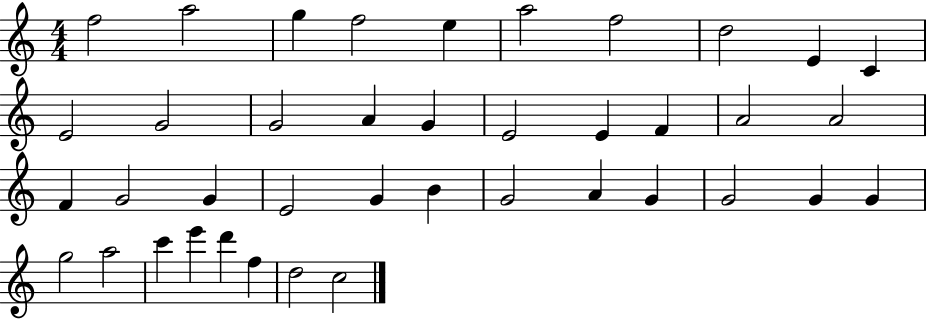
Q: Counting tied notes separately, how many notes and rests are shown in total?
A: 40